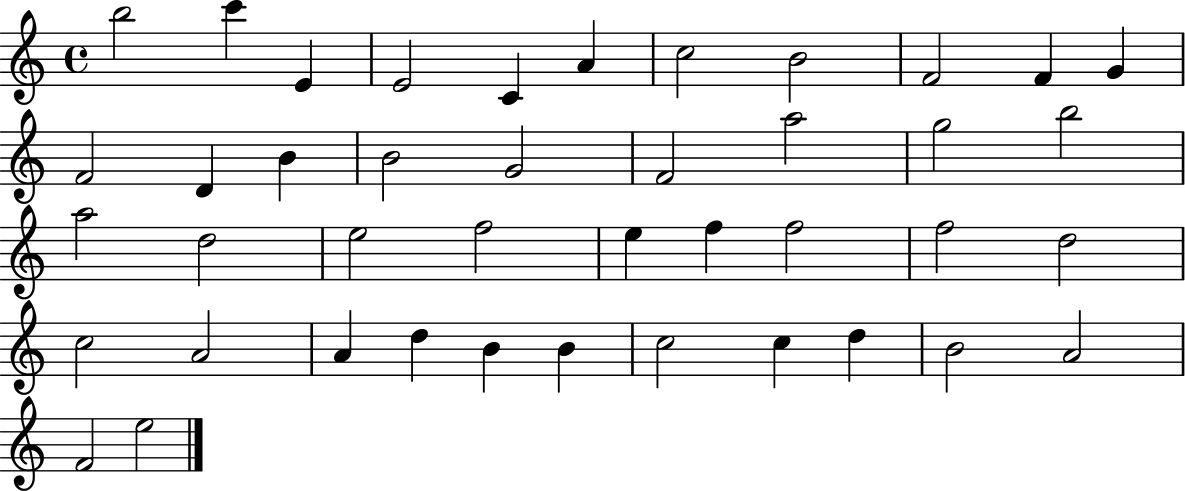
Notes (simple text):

B5/h C6/q E4/q E4/h C4/q A4/q C5/h B4/h F4/h F4/q G4/q F4/h D4/q B4/q B4/h G4/h F4/h A5/h G5/h B5/h A5/h D5/h E5/h F5/h E5/q F5/q F5/h F5/h D5/h C5/h A4/h A4/q D5/q B4/q B4/q C5/h C5/q D5/q B4/h A4/h F4/h E5/h